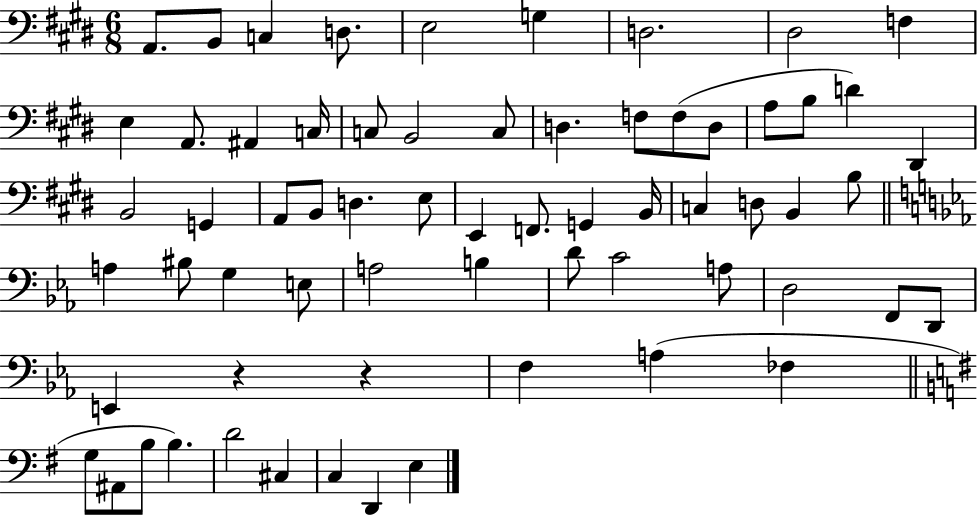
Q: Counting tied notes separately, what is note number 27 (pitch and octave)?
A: A2